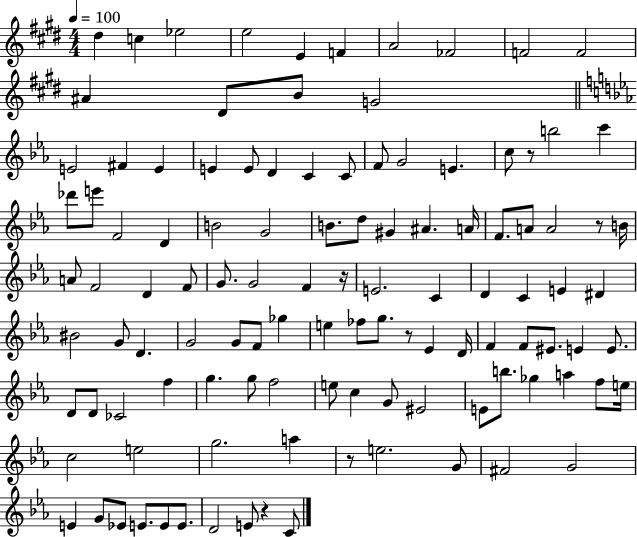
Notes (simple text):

D#5/q C5/q Eb5/h E5/h E4/q F4/q A4/h Fb4/h F4/h F4/h A#4/q D#4/e B4/e G4/h E4/h F#4/q E4/q E4/q E4/e D4/q C4/q C4/e F4/e G4/h E4/q. C5/e R/e B5/h C6/q Db6/e E6/e F4/h D4/q B4/h G4/h B4/e. D5/e G#4/q A#4/q. A4/s F4/e. A4/e A4/h R/e B4/s A4/e F4/h D4/q F4/e G4/e. G4/h F4/q R/s E4/h. C4/q D4/q C4/q E4/q D#4/q B#4/h G4/e D4/q. G4/h G4/e F4/e Gb5/q E5/q Fb5/e G5/e. R/e Eb4/q D4/s F4/q F4/e E#4/e. E4/q E4/e. D4/e D4/e Cb4/h F5/q G5/q. G5/e F5/h E5/e C5/q G4/e E#4/h E4/e B5/e. Gb5/q A5/q F5/e E5/s C5/h E5/h G5/h. A5/q R/e E5/h. G4/e F#4/h G4/h E4/q G4/e Eb4/e E4/e. E4/e E4/e. D4/h E4/e R/q C4/e